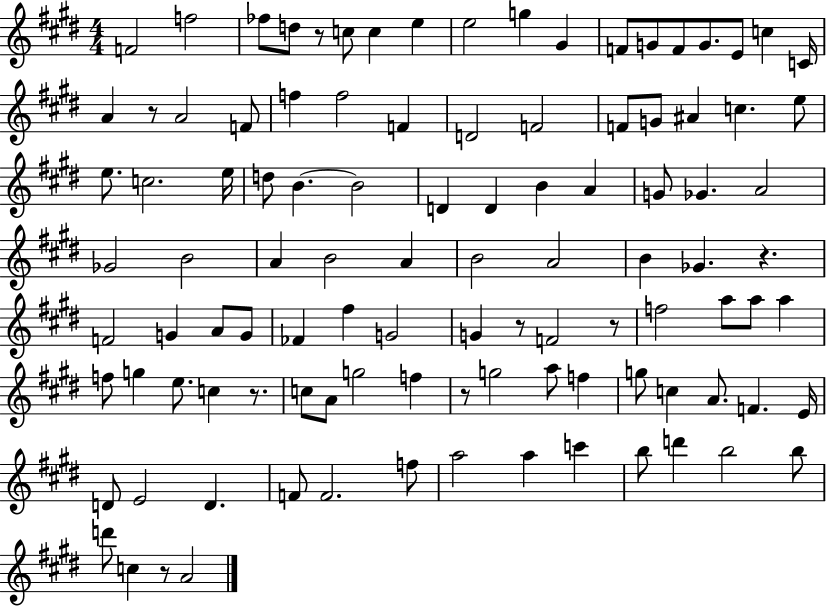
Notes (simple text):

F4/h F5/h Fb5/e D5/e R/e C5/e C5/q E5/q E5/h G5/q G#4/q F4/e G4/e F4/e G4/e. E4/e C5/q C4/s A4/q R/e A4/h F4/e F5/q F5/h F4/q D4/h F4/h F4/e G4/e A#4/q C5/q. E5/e E5/e. C5/h. E5/s D5/e B4/q. B4/h D4/q D4/q B4/q A4/q G4/e Gb4/q. A4/h Gb4/h B4/h A4/q B4/h A4/q B4/h A4/h B4/q Gb4/q. R/q. F4/h G4/q A4/e G4/e Fb4/q F#5/q G4/h G4/q R/e F4/h R/e F5/h A5/e A5/e A5/q F5/e G5/q E5/e. C5/q R/e. C5/e A4/e G5/h F5/q R/e G5/h A5/e F5/q G5/e C5/q A4/e. F4/q. E4/s D4/e E4/h D4/q. F4/e F4/h. F5/e A5/h A5/q C6/q B5/e D6/q B5/h B5/e D6/e C5/q R/e A4/h